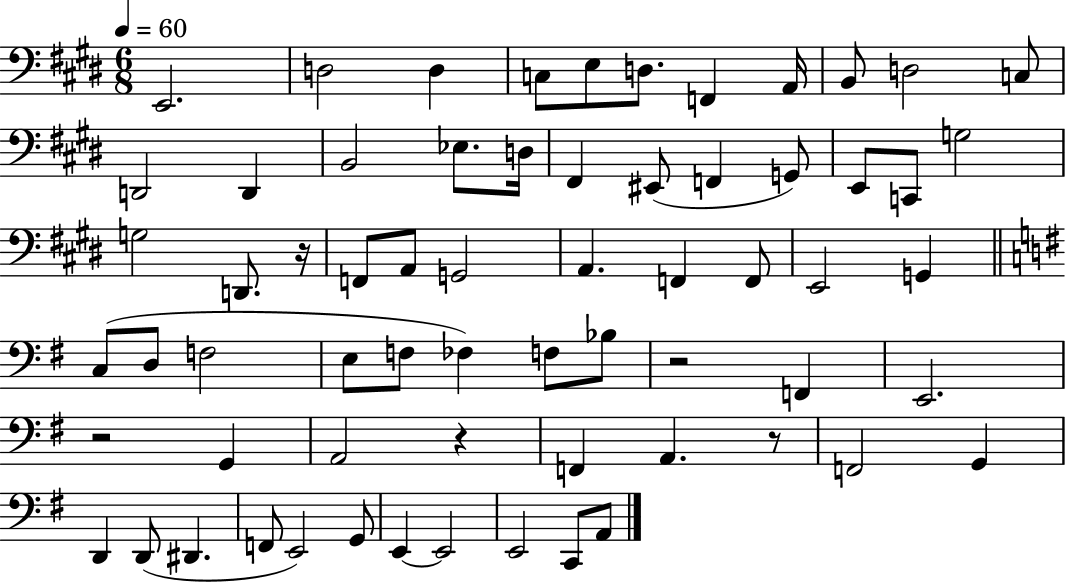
{
  \clef bass
  \numericTimeSignature
  \time 6/8
  \key e \major
  \tempo 4 = 60
  e,2. | d2 d4 | c8 e8 d8. f,4 a,16 | b,8 d2 c8 | \break d,2 d,4 | b,2 ees8. d16 | fis,4 eis,8( f,4 g,8) | e,8 c,8 g2 | \break g2 d,8. r16 | f,8 a,8 g,2 | a,4. f,4 f,8 | e,2 g,4 | \break \bar "||" \break \key g \major c8( d8 f2 | e8 f8 fes4) f8 bes8 | r2 f,4 | e,2. | \break r2 g,4 | a,2 r4 | f,4 a,4. r8 | f,2 g,4 | \break d,4 d,8( dis,4. | f,8 e,2) g,8 | e,4~ e,2 | e,2 c,8 a,8 | \break \bar "|."
}